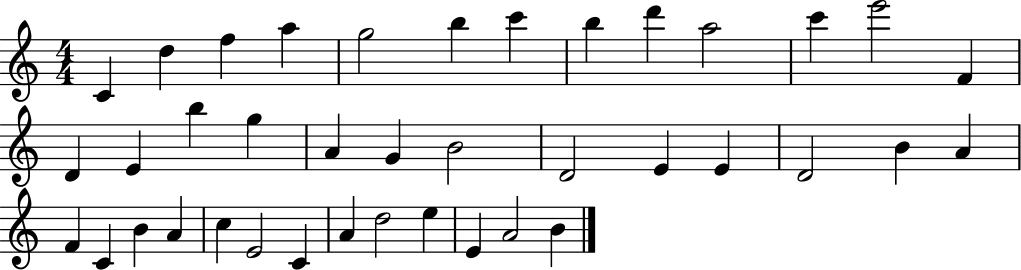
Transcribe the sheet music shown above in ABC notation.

X:1
T:
M:4/4
L:1/8
K:C
C2 d2 f2 a2 | g4 b2 c'2 | b2 d'2 a4 | c'2 e'4 F2 |
D2 E2 b2 g2 | A2 G2 B4 | D4 E2 E2 | D4 B2 A2 |
F2 C2 B2 A2 | c2 E4 C2 | A2 d4 e2 | E2 A4 B2 |]